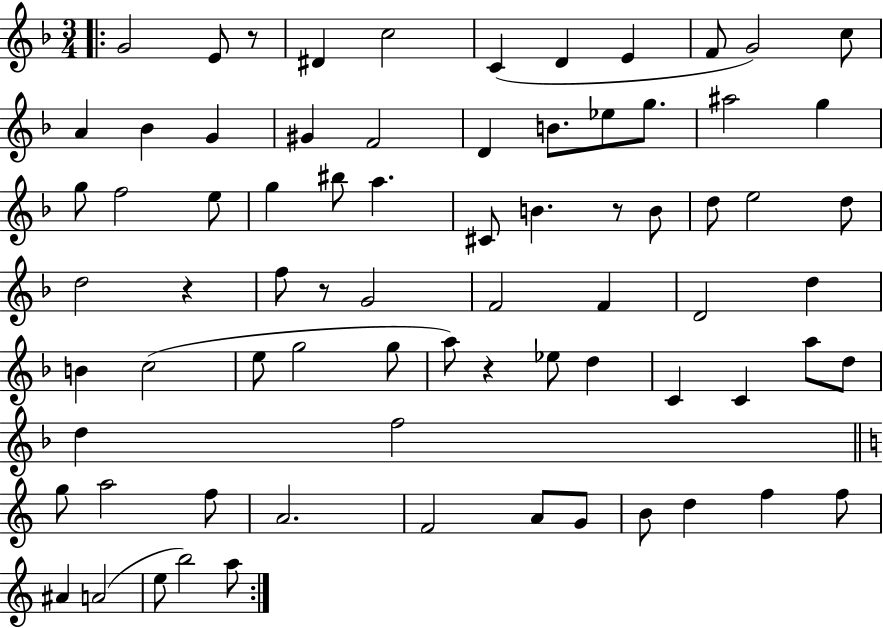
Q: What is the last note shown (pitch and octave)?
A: A5